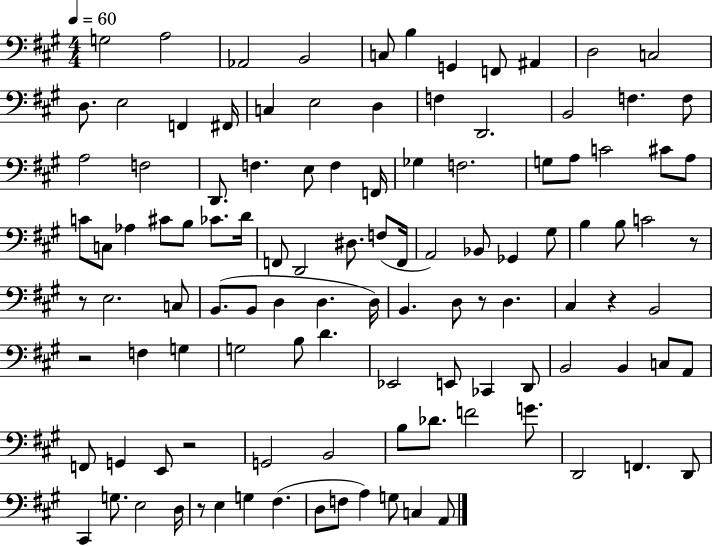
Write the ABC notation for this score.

X:1
T:
M:4/4
L:1/8
Q:1/4=60
K:A clef=bass
=G,4 A,4 | _A,,4 B,,4 | =C, B,2 =G,,2 =F,, ^A,,2 | D,4 =C,4 |
D,3/2 E,4 =F,,2 ^F,,/2 | =C,2 E,4 D,2 | =F,2 D,,6 | B,,4 =F,3 =F, |
A,4 =F,4 | D,,3/2 =F,3 E, =F,2 =F,,/2 | _G,2 =F,6 | =G, A, =C4 ^C A, |
=C =C, _A,2 ^C B, _C3/2 D/2 | =F,, D,,4 ^D,3/2 (=F, =F,,/2 | A,,4) _B,, _G,,2 ^G, | B,2 B, =C4 z |
z E,6 =C, | (B,,3/2 B,, D,2 D,3 D,/2) | B,,3 D, z D,3 | C,2 z2 B,,4 |
z4 =F,2 =G,2 | =G,4 B, D3 | _E,,4 =E,, _C,,2 D,, | B,,4 B,,2 =C, A,, |
=F,, =G,,2 E,, z4 | =G,,4 B,,4 | B, _D3/2 =F4 =G3/2 | D,,4 =F,,3 D,, |
C,,2 =G,3/2 E,4 D,/2 | z E,2 =G,2 (F,3 | D, =F, A,2) =G, =C,2 A,, |]